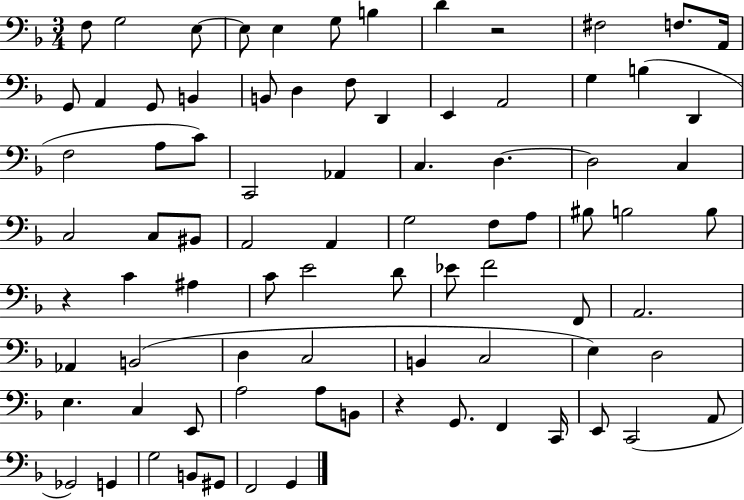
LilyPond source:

{
  \clef bass
  \numericTimeSignature
  \time 3/4
  \key f \major
  f8 g2 e8~ | e8 e4 g8 b4 | d'4 r2 | fis2 f8. a,16 | \break g,8 a,4 g,8 b,4 | b,8 d4 f8 d,4 | e,4 a,2 | g4 b4( d,4 | \break f2 a8 c'8) | c,2 aes,4 | c4. d4.~ | d2 c4 | \break c2 c8 bis,8 | a,2 a,4 | g2 f8 a8 | bis8 b2 b8 | \break r4 c'4 ais4 | c'8 e'2 d'8 | ees'8 f'2 f,8 | a,2. | \break aes,4 b,2( | d4 c2 | b,4 c2 | e4) d2 | \break e4. c4 e,8 | a2 a8 b,8 | r4 g,8. f,4 c,16 | e,8 c,2( a,8 | \break ges,2) g,4 | g2 b,8 gis,8 | f,2 g,4 | \bar "|."
}